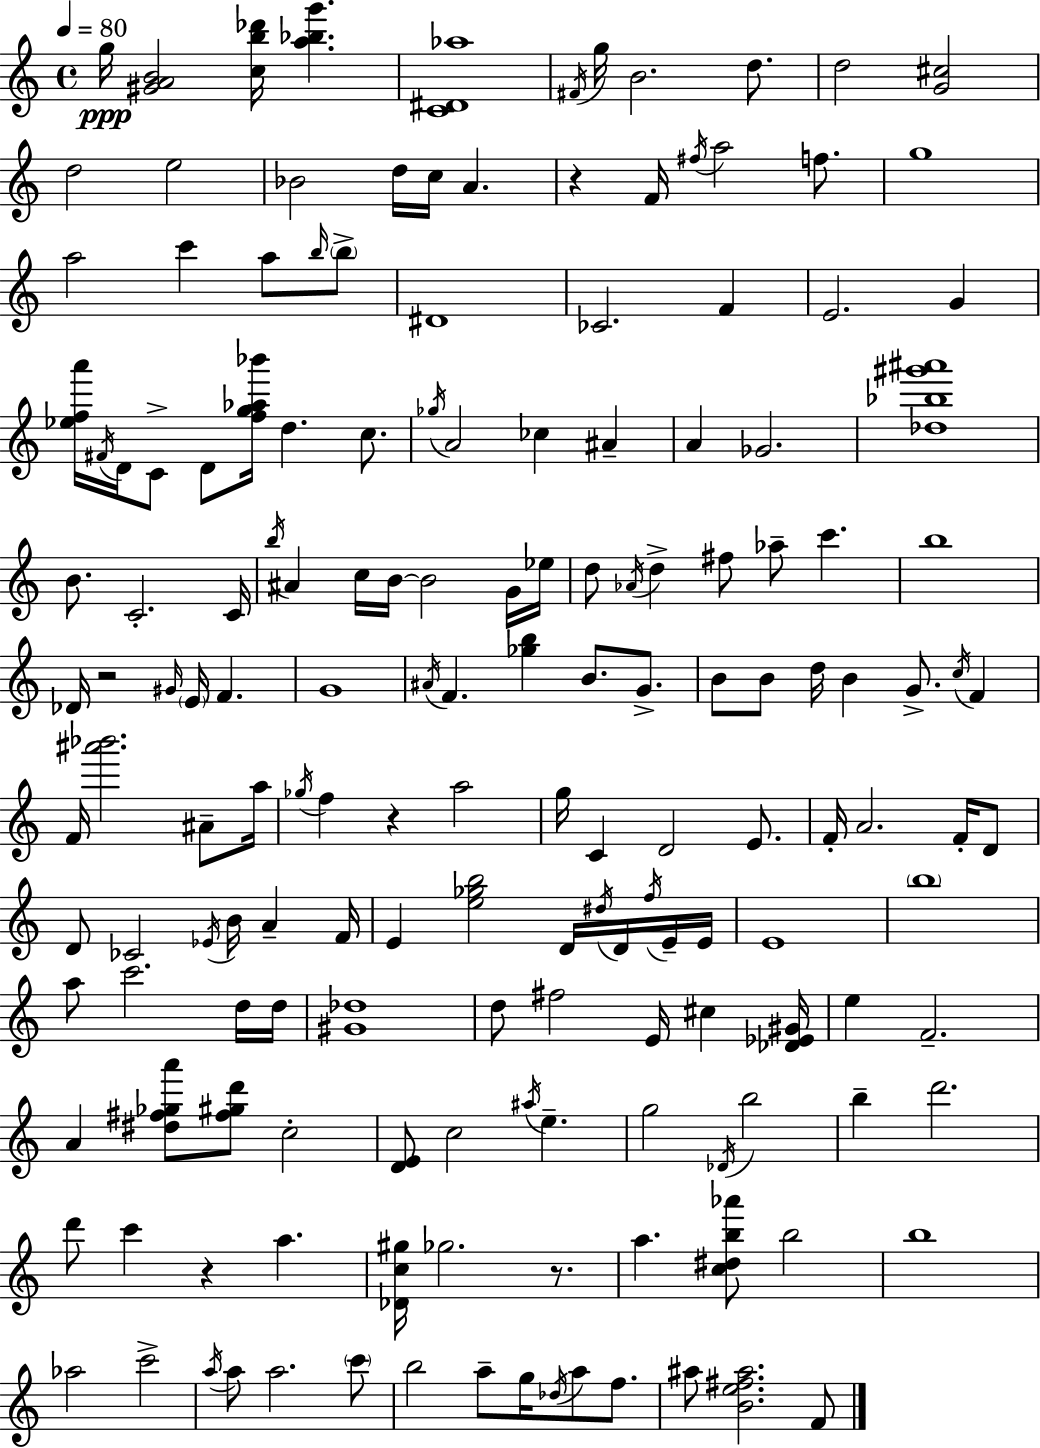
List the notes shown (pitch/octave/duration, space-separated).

G5/s [G#4,A4,B4]/h [C5,B5,Db6]/s [A5,Bb5,G6]/q. [C4,D#4,Ab5]/w {F#4/s} G5/s B4/h. D5/e. D5/h [G4,C#5]/h D5/h E5/h Bb4/h D5/s C5/s A4/q. R/q F4/s {F#5/s} A5/h F5/e. G5/w A5/h C6/q A5/e {B5/s} B5/e D#4/w Cb4/h. F4/q E4/h. G4/q [Eb5,F5,A6]/s {F#4/s} D4/s C4/e D4/e [F5,G5,Ab5,Bb6]/s D5/q. C5/e. {Gb5/s} A4/h Cb5/q A#4/q A4/q Gb4/h. [Db5,Bb5,G#6,A#6]/w B4/e. C4/h. C4/s {B5/s} A#4/q C5/s B4/s B4/h G4/s Eb5/s D5/e {Ab4/s} D5/q F#5/e Ab5/e C6/q. B5/w Db4/s R/h {G#4/s} E4/s F4/q. G4/w {A#4/s} F4/q. [Gb5,B5]/q B4/e. G4/e. B4/e B4/e D5/s B4/q G4/e. {C5/s} F4/q F4/s [A#6,Bb6]/h. A#4/e A5/s {Gb5/s} F5/q R/q A5/h G5/s C4/q D4/h E4/e. F4/s A4/h. F4/s D4/e D4/e Cb4/h {Eb4/s} B4/s A4/q F4/s E4/q [E5,Gb5,B5]/h D4/s {D#5/s} D4/s {F5/s} E4/s E4/s E4/w B5/w A5/e C6/h. D5/s D5/s [G#4,Db5]/w D5/e F#5/h E4/s C#5/q [Db4,Eb4,G#4]/s E5/q F4/h. A4/q [D#5,F#5,Gb5,A6]/e [F#5,G#5,D6]/e C5/h [D4,E4]/e C5/h {A#5/s} E5/q. G5/h {Db4/s} B5/h B5/q D6/h. D6/e C6/q R/q A5/q. [Db4,C5,G#5]/s Gb5/h. R/e. A5/q. [C5,D#5,B5,Ab6]/e B5/h B5/w Ab5/h C6/h {A5/s} A5/e A5/h. C6/e B5/h A5/e G5/s {Db5/s} A5/e F5/e. A#5/e [B4,E5,F#5,A#5]/h. F4/e